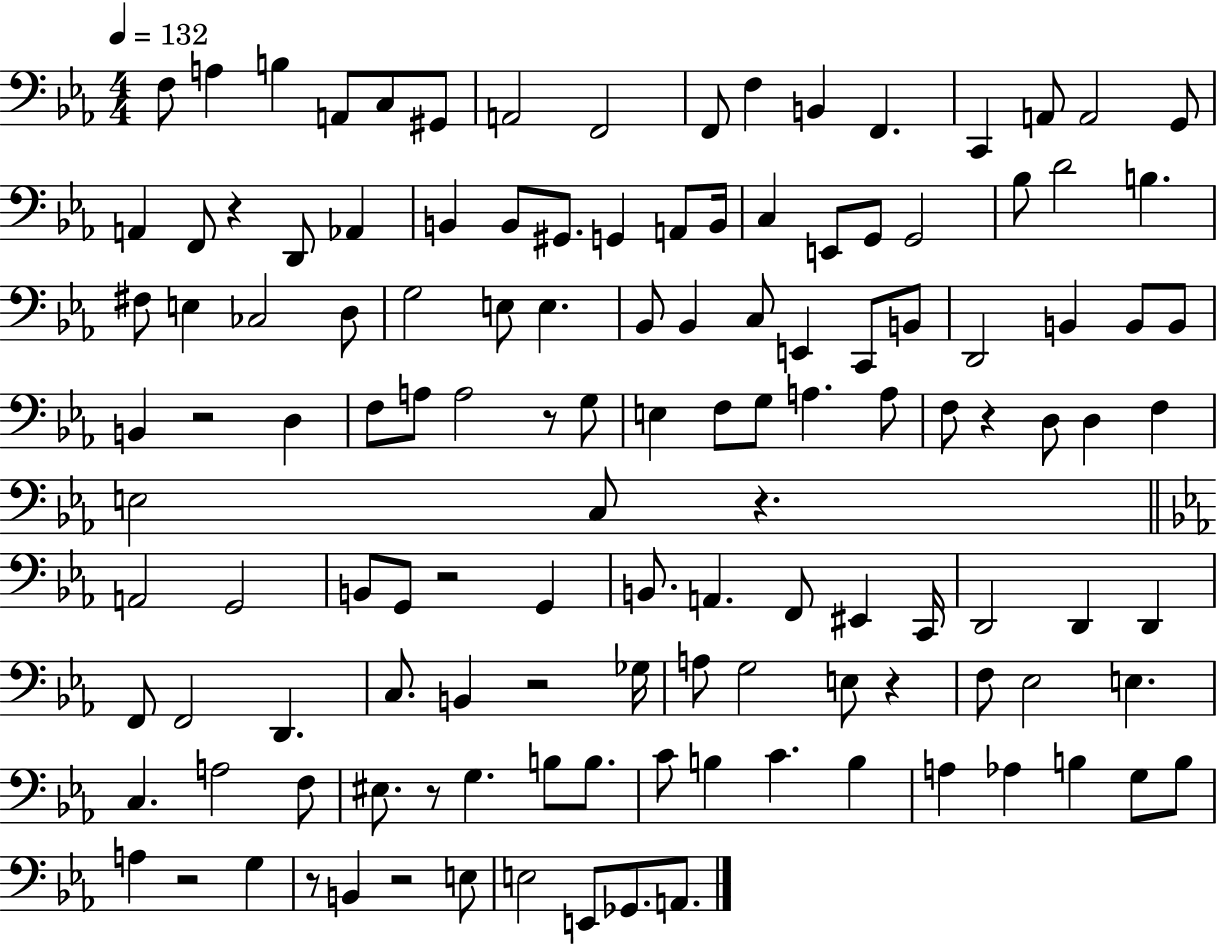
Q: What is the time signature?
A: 4/4